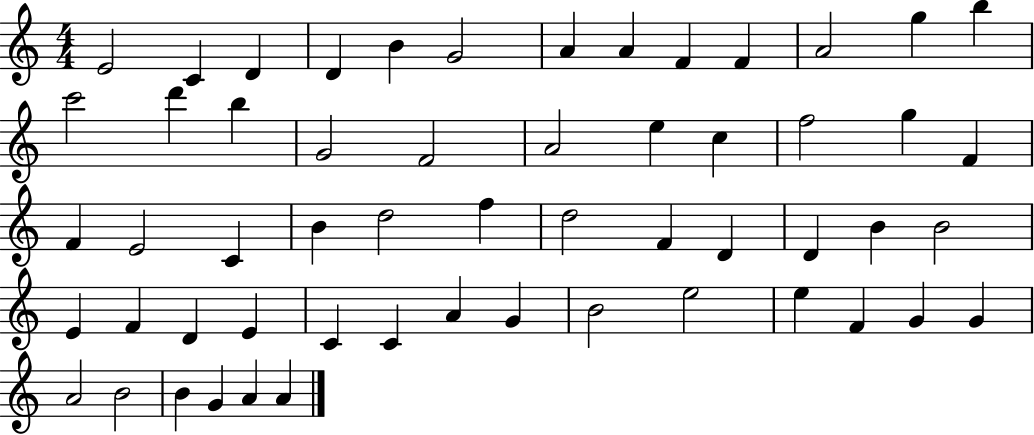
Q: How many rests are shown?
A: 0